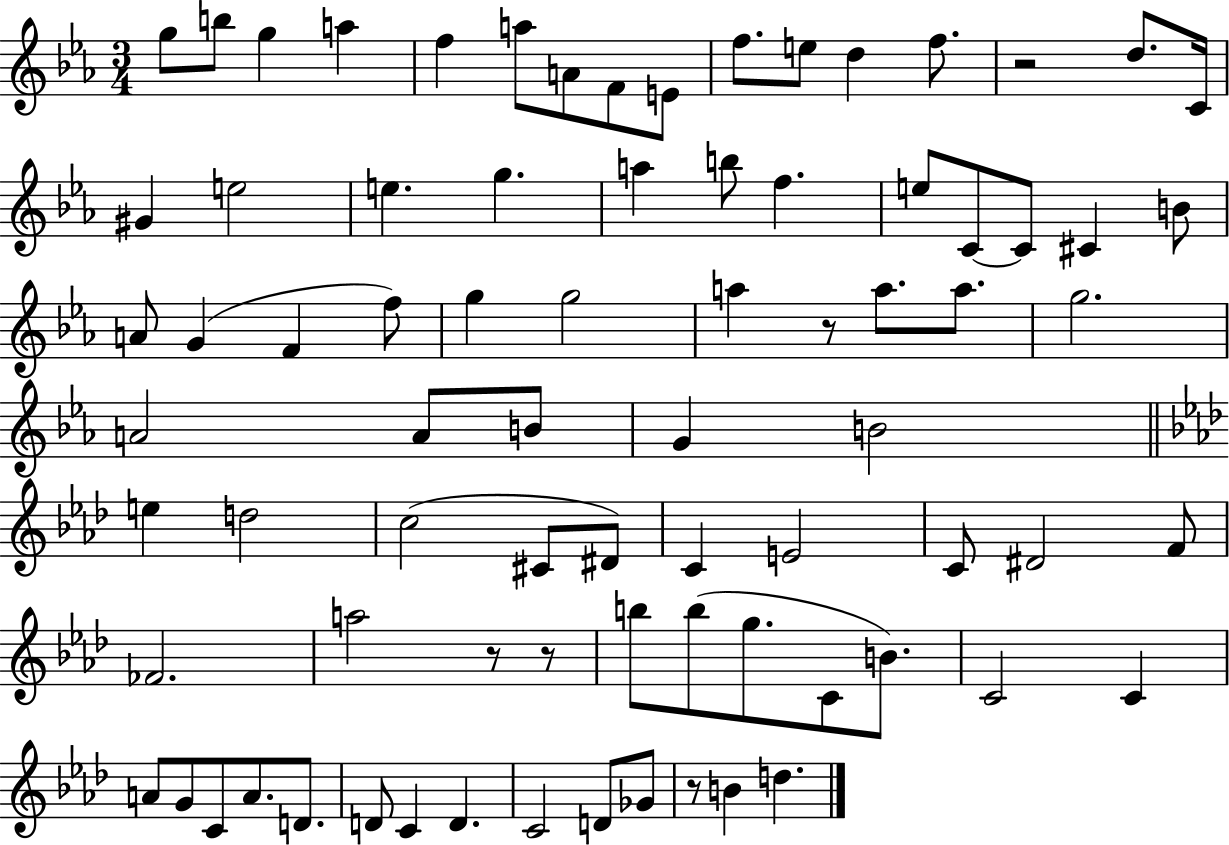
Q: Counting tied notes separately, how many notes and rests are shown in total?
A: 79